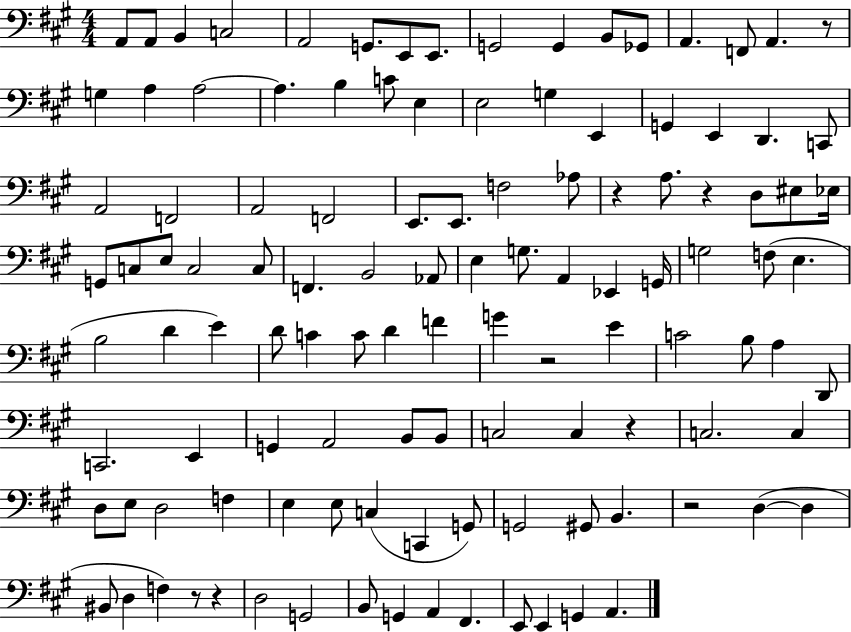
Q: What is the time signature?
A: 4/4